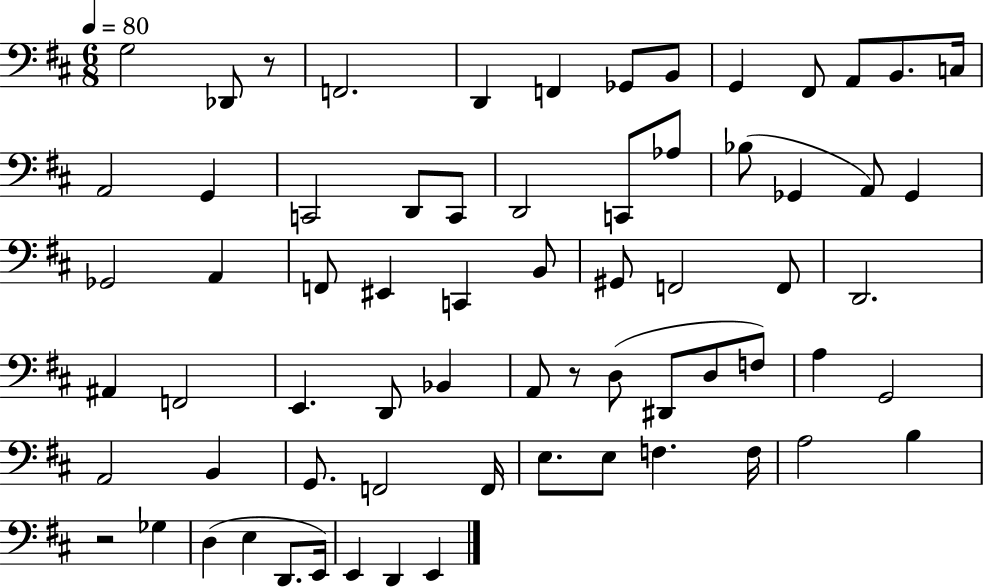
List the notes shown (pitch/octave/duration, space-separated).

G3/h Db2/e R/e F2/h. D2/q F2/q Gb2/e B2/e G2/q F#2/e A2/e B2/e. C3/s A2/h G2/q C2/h D2/e C2/e D2/h C2/e Ab3/e Bb3/e Gb2/q A2/e Gb2/q Gb2/h A2/q F2/e E#2/q C2/q B2/e G#2/e F2/h F2/e D2/h. A#2/q F2/h E2/q. D2/e Bb2/q A2/e R/e D3/e D#2/e D3/e F3/e A3/q G2/h A2/h B2/q G2/e. F2/h F2/s E3/e. E3/e F3/q. F3/s A3/h B3/q R/h Gb3/q D3/q E3/q D2/e. E2/s E2/q D2/q E2/q